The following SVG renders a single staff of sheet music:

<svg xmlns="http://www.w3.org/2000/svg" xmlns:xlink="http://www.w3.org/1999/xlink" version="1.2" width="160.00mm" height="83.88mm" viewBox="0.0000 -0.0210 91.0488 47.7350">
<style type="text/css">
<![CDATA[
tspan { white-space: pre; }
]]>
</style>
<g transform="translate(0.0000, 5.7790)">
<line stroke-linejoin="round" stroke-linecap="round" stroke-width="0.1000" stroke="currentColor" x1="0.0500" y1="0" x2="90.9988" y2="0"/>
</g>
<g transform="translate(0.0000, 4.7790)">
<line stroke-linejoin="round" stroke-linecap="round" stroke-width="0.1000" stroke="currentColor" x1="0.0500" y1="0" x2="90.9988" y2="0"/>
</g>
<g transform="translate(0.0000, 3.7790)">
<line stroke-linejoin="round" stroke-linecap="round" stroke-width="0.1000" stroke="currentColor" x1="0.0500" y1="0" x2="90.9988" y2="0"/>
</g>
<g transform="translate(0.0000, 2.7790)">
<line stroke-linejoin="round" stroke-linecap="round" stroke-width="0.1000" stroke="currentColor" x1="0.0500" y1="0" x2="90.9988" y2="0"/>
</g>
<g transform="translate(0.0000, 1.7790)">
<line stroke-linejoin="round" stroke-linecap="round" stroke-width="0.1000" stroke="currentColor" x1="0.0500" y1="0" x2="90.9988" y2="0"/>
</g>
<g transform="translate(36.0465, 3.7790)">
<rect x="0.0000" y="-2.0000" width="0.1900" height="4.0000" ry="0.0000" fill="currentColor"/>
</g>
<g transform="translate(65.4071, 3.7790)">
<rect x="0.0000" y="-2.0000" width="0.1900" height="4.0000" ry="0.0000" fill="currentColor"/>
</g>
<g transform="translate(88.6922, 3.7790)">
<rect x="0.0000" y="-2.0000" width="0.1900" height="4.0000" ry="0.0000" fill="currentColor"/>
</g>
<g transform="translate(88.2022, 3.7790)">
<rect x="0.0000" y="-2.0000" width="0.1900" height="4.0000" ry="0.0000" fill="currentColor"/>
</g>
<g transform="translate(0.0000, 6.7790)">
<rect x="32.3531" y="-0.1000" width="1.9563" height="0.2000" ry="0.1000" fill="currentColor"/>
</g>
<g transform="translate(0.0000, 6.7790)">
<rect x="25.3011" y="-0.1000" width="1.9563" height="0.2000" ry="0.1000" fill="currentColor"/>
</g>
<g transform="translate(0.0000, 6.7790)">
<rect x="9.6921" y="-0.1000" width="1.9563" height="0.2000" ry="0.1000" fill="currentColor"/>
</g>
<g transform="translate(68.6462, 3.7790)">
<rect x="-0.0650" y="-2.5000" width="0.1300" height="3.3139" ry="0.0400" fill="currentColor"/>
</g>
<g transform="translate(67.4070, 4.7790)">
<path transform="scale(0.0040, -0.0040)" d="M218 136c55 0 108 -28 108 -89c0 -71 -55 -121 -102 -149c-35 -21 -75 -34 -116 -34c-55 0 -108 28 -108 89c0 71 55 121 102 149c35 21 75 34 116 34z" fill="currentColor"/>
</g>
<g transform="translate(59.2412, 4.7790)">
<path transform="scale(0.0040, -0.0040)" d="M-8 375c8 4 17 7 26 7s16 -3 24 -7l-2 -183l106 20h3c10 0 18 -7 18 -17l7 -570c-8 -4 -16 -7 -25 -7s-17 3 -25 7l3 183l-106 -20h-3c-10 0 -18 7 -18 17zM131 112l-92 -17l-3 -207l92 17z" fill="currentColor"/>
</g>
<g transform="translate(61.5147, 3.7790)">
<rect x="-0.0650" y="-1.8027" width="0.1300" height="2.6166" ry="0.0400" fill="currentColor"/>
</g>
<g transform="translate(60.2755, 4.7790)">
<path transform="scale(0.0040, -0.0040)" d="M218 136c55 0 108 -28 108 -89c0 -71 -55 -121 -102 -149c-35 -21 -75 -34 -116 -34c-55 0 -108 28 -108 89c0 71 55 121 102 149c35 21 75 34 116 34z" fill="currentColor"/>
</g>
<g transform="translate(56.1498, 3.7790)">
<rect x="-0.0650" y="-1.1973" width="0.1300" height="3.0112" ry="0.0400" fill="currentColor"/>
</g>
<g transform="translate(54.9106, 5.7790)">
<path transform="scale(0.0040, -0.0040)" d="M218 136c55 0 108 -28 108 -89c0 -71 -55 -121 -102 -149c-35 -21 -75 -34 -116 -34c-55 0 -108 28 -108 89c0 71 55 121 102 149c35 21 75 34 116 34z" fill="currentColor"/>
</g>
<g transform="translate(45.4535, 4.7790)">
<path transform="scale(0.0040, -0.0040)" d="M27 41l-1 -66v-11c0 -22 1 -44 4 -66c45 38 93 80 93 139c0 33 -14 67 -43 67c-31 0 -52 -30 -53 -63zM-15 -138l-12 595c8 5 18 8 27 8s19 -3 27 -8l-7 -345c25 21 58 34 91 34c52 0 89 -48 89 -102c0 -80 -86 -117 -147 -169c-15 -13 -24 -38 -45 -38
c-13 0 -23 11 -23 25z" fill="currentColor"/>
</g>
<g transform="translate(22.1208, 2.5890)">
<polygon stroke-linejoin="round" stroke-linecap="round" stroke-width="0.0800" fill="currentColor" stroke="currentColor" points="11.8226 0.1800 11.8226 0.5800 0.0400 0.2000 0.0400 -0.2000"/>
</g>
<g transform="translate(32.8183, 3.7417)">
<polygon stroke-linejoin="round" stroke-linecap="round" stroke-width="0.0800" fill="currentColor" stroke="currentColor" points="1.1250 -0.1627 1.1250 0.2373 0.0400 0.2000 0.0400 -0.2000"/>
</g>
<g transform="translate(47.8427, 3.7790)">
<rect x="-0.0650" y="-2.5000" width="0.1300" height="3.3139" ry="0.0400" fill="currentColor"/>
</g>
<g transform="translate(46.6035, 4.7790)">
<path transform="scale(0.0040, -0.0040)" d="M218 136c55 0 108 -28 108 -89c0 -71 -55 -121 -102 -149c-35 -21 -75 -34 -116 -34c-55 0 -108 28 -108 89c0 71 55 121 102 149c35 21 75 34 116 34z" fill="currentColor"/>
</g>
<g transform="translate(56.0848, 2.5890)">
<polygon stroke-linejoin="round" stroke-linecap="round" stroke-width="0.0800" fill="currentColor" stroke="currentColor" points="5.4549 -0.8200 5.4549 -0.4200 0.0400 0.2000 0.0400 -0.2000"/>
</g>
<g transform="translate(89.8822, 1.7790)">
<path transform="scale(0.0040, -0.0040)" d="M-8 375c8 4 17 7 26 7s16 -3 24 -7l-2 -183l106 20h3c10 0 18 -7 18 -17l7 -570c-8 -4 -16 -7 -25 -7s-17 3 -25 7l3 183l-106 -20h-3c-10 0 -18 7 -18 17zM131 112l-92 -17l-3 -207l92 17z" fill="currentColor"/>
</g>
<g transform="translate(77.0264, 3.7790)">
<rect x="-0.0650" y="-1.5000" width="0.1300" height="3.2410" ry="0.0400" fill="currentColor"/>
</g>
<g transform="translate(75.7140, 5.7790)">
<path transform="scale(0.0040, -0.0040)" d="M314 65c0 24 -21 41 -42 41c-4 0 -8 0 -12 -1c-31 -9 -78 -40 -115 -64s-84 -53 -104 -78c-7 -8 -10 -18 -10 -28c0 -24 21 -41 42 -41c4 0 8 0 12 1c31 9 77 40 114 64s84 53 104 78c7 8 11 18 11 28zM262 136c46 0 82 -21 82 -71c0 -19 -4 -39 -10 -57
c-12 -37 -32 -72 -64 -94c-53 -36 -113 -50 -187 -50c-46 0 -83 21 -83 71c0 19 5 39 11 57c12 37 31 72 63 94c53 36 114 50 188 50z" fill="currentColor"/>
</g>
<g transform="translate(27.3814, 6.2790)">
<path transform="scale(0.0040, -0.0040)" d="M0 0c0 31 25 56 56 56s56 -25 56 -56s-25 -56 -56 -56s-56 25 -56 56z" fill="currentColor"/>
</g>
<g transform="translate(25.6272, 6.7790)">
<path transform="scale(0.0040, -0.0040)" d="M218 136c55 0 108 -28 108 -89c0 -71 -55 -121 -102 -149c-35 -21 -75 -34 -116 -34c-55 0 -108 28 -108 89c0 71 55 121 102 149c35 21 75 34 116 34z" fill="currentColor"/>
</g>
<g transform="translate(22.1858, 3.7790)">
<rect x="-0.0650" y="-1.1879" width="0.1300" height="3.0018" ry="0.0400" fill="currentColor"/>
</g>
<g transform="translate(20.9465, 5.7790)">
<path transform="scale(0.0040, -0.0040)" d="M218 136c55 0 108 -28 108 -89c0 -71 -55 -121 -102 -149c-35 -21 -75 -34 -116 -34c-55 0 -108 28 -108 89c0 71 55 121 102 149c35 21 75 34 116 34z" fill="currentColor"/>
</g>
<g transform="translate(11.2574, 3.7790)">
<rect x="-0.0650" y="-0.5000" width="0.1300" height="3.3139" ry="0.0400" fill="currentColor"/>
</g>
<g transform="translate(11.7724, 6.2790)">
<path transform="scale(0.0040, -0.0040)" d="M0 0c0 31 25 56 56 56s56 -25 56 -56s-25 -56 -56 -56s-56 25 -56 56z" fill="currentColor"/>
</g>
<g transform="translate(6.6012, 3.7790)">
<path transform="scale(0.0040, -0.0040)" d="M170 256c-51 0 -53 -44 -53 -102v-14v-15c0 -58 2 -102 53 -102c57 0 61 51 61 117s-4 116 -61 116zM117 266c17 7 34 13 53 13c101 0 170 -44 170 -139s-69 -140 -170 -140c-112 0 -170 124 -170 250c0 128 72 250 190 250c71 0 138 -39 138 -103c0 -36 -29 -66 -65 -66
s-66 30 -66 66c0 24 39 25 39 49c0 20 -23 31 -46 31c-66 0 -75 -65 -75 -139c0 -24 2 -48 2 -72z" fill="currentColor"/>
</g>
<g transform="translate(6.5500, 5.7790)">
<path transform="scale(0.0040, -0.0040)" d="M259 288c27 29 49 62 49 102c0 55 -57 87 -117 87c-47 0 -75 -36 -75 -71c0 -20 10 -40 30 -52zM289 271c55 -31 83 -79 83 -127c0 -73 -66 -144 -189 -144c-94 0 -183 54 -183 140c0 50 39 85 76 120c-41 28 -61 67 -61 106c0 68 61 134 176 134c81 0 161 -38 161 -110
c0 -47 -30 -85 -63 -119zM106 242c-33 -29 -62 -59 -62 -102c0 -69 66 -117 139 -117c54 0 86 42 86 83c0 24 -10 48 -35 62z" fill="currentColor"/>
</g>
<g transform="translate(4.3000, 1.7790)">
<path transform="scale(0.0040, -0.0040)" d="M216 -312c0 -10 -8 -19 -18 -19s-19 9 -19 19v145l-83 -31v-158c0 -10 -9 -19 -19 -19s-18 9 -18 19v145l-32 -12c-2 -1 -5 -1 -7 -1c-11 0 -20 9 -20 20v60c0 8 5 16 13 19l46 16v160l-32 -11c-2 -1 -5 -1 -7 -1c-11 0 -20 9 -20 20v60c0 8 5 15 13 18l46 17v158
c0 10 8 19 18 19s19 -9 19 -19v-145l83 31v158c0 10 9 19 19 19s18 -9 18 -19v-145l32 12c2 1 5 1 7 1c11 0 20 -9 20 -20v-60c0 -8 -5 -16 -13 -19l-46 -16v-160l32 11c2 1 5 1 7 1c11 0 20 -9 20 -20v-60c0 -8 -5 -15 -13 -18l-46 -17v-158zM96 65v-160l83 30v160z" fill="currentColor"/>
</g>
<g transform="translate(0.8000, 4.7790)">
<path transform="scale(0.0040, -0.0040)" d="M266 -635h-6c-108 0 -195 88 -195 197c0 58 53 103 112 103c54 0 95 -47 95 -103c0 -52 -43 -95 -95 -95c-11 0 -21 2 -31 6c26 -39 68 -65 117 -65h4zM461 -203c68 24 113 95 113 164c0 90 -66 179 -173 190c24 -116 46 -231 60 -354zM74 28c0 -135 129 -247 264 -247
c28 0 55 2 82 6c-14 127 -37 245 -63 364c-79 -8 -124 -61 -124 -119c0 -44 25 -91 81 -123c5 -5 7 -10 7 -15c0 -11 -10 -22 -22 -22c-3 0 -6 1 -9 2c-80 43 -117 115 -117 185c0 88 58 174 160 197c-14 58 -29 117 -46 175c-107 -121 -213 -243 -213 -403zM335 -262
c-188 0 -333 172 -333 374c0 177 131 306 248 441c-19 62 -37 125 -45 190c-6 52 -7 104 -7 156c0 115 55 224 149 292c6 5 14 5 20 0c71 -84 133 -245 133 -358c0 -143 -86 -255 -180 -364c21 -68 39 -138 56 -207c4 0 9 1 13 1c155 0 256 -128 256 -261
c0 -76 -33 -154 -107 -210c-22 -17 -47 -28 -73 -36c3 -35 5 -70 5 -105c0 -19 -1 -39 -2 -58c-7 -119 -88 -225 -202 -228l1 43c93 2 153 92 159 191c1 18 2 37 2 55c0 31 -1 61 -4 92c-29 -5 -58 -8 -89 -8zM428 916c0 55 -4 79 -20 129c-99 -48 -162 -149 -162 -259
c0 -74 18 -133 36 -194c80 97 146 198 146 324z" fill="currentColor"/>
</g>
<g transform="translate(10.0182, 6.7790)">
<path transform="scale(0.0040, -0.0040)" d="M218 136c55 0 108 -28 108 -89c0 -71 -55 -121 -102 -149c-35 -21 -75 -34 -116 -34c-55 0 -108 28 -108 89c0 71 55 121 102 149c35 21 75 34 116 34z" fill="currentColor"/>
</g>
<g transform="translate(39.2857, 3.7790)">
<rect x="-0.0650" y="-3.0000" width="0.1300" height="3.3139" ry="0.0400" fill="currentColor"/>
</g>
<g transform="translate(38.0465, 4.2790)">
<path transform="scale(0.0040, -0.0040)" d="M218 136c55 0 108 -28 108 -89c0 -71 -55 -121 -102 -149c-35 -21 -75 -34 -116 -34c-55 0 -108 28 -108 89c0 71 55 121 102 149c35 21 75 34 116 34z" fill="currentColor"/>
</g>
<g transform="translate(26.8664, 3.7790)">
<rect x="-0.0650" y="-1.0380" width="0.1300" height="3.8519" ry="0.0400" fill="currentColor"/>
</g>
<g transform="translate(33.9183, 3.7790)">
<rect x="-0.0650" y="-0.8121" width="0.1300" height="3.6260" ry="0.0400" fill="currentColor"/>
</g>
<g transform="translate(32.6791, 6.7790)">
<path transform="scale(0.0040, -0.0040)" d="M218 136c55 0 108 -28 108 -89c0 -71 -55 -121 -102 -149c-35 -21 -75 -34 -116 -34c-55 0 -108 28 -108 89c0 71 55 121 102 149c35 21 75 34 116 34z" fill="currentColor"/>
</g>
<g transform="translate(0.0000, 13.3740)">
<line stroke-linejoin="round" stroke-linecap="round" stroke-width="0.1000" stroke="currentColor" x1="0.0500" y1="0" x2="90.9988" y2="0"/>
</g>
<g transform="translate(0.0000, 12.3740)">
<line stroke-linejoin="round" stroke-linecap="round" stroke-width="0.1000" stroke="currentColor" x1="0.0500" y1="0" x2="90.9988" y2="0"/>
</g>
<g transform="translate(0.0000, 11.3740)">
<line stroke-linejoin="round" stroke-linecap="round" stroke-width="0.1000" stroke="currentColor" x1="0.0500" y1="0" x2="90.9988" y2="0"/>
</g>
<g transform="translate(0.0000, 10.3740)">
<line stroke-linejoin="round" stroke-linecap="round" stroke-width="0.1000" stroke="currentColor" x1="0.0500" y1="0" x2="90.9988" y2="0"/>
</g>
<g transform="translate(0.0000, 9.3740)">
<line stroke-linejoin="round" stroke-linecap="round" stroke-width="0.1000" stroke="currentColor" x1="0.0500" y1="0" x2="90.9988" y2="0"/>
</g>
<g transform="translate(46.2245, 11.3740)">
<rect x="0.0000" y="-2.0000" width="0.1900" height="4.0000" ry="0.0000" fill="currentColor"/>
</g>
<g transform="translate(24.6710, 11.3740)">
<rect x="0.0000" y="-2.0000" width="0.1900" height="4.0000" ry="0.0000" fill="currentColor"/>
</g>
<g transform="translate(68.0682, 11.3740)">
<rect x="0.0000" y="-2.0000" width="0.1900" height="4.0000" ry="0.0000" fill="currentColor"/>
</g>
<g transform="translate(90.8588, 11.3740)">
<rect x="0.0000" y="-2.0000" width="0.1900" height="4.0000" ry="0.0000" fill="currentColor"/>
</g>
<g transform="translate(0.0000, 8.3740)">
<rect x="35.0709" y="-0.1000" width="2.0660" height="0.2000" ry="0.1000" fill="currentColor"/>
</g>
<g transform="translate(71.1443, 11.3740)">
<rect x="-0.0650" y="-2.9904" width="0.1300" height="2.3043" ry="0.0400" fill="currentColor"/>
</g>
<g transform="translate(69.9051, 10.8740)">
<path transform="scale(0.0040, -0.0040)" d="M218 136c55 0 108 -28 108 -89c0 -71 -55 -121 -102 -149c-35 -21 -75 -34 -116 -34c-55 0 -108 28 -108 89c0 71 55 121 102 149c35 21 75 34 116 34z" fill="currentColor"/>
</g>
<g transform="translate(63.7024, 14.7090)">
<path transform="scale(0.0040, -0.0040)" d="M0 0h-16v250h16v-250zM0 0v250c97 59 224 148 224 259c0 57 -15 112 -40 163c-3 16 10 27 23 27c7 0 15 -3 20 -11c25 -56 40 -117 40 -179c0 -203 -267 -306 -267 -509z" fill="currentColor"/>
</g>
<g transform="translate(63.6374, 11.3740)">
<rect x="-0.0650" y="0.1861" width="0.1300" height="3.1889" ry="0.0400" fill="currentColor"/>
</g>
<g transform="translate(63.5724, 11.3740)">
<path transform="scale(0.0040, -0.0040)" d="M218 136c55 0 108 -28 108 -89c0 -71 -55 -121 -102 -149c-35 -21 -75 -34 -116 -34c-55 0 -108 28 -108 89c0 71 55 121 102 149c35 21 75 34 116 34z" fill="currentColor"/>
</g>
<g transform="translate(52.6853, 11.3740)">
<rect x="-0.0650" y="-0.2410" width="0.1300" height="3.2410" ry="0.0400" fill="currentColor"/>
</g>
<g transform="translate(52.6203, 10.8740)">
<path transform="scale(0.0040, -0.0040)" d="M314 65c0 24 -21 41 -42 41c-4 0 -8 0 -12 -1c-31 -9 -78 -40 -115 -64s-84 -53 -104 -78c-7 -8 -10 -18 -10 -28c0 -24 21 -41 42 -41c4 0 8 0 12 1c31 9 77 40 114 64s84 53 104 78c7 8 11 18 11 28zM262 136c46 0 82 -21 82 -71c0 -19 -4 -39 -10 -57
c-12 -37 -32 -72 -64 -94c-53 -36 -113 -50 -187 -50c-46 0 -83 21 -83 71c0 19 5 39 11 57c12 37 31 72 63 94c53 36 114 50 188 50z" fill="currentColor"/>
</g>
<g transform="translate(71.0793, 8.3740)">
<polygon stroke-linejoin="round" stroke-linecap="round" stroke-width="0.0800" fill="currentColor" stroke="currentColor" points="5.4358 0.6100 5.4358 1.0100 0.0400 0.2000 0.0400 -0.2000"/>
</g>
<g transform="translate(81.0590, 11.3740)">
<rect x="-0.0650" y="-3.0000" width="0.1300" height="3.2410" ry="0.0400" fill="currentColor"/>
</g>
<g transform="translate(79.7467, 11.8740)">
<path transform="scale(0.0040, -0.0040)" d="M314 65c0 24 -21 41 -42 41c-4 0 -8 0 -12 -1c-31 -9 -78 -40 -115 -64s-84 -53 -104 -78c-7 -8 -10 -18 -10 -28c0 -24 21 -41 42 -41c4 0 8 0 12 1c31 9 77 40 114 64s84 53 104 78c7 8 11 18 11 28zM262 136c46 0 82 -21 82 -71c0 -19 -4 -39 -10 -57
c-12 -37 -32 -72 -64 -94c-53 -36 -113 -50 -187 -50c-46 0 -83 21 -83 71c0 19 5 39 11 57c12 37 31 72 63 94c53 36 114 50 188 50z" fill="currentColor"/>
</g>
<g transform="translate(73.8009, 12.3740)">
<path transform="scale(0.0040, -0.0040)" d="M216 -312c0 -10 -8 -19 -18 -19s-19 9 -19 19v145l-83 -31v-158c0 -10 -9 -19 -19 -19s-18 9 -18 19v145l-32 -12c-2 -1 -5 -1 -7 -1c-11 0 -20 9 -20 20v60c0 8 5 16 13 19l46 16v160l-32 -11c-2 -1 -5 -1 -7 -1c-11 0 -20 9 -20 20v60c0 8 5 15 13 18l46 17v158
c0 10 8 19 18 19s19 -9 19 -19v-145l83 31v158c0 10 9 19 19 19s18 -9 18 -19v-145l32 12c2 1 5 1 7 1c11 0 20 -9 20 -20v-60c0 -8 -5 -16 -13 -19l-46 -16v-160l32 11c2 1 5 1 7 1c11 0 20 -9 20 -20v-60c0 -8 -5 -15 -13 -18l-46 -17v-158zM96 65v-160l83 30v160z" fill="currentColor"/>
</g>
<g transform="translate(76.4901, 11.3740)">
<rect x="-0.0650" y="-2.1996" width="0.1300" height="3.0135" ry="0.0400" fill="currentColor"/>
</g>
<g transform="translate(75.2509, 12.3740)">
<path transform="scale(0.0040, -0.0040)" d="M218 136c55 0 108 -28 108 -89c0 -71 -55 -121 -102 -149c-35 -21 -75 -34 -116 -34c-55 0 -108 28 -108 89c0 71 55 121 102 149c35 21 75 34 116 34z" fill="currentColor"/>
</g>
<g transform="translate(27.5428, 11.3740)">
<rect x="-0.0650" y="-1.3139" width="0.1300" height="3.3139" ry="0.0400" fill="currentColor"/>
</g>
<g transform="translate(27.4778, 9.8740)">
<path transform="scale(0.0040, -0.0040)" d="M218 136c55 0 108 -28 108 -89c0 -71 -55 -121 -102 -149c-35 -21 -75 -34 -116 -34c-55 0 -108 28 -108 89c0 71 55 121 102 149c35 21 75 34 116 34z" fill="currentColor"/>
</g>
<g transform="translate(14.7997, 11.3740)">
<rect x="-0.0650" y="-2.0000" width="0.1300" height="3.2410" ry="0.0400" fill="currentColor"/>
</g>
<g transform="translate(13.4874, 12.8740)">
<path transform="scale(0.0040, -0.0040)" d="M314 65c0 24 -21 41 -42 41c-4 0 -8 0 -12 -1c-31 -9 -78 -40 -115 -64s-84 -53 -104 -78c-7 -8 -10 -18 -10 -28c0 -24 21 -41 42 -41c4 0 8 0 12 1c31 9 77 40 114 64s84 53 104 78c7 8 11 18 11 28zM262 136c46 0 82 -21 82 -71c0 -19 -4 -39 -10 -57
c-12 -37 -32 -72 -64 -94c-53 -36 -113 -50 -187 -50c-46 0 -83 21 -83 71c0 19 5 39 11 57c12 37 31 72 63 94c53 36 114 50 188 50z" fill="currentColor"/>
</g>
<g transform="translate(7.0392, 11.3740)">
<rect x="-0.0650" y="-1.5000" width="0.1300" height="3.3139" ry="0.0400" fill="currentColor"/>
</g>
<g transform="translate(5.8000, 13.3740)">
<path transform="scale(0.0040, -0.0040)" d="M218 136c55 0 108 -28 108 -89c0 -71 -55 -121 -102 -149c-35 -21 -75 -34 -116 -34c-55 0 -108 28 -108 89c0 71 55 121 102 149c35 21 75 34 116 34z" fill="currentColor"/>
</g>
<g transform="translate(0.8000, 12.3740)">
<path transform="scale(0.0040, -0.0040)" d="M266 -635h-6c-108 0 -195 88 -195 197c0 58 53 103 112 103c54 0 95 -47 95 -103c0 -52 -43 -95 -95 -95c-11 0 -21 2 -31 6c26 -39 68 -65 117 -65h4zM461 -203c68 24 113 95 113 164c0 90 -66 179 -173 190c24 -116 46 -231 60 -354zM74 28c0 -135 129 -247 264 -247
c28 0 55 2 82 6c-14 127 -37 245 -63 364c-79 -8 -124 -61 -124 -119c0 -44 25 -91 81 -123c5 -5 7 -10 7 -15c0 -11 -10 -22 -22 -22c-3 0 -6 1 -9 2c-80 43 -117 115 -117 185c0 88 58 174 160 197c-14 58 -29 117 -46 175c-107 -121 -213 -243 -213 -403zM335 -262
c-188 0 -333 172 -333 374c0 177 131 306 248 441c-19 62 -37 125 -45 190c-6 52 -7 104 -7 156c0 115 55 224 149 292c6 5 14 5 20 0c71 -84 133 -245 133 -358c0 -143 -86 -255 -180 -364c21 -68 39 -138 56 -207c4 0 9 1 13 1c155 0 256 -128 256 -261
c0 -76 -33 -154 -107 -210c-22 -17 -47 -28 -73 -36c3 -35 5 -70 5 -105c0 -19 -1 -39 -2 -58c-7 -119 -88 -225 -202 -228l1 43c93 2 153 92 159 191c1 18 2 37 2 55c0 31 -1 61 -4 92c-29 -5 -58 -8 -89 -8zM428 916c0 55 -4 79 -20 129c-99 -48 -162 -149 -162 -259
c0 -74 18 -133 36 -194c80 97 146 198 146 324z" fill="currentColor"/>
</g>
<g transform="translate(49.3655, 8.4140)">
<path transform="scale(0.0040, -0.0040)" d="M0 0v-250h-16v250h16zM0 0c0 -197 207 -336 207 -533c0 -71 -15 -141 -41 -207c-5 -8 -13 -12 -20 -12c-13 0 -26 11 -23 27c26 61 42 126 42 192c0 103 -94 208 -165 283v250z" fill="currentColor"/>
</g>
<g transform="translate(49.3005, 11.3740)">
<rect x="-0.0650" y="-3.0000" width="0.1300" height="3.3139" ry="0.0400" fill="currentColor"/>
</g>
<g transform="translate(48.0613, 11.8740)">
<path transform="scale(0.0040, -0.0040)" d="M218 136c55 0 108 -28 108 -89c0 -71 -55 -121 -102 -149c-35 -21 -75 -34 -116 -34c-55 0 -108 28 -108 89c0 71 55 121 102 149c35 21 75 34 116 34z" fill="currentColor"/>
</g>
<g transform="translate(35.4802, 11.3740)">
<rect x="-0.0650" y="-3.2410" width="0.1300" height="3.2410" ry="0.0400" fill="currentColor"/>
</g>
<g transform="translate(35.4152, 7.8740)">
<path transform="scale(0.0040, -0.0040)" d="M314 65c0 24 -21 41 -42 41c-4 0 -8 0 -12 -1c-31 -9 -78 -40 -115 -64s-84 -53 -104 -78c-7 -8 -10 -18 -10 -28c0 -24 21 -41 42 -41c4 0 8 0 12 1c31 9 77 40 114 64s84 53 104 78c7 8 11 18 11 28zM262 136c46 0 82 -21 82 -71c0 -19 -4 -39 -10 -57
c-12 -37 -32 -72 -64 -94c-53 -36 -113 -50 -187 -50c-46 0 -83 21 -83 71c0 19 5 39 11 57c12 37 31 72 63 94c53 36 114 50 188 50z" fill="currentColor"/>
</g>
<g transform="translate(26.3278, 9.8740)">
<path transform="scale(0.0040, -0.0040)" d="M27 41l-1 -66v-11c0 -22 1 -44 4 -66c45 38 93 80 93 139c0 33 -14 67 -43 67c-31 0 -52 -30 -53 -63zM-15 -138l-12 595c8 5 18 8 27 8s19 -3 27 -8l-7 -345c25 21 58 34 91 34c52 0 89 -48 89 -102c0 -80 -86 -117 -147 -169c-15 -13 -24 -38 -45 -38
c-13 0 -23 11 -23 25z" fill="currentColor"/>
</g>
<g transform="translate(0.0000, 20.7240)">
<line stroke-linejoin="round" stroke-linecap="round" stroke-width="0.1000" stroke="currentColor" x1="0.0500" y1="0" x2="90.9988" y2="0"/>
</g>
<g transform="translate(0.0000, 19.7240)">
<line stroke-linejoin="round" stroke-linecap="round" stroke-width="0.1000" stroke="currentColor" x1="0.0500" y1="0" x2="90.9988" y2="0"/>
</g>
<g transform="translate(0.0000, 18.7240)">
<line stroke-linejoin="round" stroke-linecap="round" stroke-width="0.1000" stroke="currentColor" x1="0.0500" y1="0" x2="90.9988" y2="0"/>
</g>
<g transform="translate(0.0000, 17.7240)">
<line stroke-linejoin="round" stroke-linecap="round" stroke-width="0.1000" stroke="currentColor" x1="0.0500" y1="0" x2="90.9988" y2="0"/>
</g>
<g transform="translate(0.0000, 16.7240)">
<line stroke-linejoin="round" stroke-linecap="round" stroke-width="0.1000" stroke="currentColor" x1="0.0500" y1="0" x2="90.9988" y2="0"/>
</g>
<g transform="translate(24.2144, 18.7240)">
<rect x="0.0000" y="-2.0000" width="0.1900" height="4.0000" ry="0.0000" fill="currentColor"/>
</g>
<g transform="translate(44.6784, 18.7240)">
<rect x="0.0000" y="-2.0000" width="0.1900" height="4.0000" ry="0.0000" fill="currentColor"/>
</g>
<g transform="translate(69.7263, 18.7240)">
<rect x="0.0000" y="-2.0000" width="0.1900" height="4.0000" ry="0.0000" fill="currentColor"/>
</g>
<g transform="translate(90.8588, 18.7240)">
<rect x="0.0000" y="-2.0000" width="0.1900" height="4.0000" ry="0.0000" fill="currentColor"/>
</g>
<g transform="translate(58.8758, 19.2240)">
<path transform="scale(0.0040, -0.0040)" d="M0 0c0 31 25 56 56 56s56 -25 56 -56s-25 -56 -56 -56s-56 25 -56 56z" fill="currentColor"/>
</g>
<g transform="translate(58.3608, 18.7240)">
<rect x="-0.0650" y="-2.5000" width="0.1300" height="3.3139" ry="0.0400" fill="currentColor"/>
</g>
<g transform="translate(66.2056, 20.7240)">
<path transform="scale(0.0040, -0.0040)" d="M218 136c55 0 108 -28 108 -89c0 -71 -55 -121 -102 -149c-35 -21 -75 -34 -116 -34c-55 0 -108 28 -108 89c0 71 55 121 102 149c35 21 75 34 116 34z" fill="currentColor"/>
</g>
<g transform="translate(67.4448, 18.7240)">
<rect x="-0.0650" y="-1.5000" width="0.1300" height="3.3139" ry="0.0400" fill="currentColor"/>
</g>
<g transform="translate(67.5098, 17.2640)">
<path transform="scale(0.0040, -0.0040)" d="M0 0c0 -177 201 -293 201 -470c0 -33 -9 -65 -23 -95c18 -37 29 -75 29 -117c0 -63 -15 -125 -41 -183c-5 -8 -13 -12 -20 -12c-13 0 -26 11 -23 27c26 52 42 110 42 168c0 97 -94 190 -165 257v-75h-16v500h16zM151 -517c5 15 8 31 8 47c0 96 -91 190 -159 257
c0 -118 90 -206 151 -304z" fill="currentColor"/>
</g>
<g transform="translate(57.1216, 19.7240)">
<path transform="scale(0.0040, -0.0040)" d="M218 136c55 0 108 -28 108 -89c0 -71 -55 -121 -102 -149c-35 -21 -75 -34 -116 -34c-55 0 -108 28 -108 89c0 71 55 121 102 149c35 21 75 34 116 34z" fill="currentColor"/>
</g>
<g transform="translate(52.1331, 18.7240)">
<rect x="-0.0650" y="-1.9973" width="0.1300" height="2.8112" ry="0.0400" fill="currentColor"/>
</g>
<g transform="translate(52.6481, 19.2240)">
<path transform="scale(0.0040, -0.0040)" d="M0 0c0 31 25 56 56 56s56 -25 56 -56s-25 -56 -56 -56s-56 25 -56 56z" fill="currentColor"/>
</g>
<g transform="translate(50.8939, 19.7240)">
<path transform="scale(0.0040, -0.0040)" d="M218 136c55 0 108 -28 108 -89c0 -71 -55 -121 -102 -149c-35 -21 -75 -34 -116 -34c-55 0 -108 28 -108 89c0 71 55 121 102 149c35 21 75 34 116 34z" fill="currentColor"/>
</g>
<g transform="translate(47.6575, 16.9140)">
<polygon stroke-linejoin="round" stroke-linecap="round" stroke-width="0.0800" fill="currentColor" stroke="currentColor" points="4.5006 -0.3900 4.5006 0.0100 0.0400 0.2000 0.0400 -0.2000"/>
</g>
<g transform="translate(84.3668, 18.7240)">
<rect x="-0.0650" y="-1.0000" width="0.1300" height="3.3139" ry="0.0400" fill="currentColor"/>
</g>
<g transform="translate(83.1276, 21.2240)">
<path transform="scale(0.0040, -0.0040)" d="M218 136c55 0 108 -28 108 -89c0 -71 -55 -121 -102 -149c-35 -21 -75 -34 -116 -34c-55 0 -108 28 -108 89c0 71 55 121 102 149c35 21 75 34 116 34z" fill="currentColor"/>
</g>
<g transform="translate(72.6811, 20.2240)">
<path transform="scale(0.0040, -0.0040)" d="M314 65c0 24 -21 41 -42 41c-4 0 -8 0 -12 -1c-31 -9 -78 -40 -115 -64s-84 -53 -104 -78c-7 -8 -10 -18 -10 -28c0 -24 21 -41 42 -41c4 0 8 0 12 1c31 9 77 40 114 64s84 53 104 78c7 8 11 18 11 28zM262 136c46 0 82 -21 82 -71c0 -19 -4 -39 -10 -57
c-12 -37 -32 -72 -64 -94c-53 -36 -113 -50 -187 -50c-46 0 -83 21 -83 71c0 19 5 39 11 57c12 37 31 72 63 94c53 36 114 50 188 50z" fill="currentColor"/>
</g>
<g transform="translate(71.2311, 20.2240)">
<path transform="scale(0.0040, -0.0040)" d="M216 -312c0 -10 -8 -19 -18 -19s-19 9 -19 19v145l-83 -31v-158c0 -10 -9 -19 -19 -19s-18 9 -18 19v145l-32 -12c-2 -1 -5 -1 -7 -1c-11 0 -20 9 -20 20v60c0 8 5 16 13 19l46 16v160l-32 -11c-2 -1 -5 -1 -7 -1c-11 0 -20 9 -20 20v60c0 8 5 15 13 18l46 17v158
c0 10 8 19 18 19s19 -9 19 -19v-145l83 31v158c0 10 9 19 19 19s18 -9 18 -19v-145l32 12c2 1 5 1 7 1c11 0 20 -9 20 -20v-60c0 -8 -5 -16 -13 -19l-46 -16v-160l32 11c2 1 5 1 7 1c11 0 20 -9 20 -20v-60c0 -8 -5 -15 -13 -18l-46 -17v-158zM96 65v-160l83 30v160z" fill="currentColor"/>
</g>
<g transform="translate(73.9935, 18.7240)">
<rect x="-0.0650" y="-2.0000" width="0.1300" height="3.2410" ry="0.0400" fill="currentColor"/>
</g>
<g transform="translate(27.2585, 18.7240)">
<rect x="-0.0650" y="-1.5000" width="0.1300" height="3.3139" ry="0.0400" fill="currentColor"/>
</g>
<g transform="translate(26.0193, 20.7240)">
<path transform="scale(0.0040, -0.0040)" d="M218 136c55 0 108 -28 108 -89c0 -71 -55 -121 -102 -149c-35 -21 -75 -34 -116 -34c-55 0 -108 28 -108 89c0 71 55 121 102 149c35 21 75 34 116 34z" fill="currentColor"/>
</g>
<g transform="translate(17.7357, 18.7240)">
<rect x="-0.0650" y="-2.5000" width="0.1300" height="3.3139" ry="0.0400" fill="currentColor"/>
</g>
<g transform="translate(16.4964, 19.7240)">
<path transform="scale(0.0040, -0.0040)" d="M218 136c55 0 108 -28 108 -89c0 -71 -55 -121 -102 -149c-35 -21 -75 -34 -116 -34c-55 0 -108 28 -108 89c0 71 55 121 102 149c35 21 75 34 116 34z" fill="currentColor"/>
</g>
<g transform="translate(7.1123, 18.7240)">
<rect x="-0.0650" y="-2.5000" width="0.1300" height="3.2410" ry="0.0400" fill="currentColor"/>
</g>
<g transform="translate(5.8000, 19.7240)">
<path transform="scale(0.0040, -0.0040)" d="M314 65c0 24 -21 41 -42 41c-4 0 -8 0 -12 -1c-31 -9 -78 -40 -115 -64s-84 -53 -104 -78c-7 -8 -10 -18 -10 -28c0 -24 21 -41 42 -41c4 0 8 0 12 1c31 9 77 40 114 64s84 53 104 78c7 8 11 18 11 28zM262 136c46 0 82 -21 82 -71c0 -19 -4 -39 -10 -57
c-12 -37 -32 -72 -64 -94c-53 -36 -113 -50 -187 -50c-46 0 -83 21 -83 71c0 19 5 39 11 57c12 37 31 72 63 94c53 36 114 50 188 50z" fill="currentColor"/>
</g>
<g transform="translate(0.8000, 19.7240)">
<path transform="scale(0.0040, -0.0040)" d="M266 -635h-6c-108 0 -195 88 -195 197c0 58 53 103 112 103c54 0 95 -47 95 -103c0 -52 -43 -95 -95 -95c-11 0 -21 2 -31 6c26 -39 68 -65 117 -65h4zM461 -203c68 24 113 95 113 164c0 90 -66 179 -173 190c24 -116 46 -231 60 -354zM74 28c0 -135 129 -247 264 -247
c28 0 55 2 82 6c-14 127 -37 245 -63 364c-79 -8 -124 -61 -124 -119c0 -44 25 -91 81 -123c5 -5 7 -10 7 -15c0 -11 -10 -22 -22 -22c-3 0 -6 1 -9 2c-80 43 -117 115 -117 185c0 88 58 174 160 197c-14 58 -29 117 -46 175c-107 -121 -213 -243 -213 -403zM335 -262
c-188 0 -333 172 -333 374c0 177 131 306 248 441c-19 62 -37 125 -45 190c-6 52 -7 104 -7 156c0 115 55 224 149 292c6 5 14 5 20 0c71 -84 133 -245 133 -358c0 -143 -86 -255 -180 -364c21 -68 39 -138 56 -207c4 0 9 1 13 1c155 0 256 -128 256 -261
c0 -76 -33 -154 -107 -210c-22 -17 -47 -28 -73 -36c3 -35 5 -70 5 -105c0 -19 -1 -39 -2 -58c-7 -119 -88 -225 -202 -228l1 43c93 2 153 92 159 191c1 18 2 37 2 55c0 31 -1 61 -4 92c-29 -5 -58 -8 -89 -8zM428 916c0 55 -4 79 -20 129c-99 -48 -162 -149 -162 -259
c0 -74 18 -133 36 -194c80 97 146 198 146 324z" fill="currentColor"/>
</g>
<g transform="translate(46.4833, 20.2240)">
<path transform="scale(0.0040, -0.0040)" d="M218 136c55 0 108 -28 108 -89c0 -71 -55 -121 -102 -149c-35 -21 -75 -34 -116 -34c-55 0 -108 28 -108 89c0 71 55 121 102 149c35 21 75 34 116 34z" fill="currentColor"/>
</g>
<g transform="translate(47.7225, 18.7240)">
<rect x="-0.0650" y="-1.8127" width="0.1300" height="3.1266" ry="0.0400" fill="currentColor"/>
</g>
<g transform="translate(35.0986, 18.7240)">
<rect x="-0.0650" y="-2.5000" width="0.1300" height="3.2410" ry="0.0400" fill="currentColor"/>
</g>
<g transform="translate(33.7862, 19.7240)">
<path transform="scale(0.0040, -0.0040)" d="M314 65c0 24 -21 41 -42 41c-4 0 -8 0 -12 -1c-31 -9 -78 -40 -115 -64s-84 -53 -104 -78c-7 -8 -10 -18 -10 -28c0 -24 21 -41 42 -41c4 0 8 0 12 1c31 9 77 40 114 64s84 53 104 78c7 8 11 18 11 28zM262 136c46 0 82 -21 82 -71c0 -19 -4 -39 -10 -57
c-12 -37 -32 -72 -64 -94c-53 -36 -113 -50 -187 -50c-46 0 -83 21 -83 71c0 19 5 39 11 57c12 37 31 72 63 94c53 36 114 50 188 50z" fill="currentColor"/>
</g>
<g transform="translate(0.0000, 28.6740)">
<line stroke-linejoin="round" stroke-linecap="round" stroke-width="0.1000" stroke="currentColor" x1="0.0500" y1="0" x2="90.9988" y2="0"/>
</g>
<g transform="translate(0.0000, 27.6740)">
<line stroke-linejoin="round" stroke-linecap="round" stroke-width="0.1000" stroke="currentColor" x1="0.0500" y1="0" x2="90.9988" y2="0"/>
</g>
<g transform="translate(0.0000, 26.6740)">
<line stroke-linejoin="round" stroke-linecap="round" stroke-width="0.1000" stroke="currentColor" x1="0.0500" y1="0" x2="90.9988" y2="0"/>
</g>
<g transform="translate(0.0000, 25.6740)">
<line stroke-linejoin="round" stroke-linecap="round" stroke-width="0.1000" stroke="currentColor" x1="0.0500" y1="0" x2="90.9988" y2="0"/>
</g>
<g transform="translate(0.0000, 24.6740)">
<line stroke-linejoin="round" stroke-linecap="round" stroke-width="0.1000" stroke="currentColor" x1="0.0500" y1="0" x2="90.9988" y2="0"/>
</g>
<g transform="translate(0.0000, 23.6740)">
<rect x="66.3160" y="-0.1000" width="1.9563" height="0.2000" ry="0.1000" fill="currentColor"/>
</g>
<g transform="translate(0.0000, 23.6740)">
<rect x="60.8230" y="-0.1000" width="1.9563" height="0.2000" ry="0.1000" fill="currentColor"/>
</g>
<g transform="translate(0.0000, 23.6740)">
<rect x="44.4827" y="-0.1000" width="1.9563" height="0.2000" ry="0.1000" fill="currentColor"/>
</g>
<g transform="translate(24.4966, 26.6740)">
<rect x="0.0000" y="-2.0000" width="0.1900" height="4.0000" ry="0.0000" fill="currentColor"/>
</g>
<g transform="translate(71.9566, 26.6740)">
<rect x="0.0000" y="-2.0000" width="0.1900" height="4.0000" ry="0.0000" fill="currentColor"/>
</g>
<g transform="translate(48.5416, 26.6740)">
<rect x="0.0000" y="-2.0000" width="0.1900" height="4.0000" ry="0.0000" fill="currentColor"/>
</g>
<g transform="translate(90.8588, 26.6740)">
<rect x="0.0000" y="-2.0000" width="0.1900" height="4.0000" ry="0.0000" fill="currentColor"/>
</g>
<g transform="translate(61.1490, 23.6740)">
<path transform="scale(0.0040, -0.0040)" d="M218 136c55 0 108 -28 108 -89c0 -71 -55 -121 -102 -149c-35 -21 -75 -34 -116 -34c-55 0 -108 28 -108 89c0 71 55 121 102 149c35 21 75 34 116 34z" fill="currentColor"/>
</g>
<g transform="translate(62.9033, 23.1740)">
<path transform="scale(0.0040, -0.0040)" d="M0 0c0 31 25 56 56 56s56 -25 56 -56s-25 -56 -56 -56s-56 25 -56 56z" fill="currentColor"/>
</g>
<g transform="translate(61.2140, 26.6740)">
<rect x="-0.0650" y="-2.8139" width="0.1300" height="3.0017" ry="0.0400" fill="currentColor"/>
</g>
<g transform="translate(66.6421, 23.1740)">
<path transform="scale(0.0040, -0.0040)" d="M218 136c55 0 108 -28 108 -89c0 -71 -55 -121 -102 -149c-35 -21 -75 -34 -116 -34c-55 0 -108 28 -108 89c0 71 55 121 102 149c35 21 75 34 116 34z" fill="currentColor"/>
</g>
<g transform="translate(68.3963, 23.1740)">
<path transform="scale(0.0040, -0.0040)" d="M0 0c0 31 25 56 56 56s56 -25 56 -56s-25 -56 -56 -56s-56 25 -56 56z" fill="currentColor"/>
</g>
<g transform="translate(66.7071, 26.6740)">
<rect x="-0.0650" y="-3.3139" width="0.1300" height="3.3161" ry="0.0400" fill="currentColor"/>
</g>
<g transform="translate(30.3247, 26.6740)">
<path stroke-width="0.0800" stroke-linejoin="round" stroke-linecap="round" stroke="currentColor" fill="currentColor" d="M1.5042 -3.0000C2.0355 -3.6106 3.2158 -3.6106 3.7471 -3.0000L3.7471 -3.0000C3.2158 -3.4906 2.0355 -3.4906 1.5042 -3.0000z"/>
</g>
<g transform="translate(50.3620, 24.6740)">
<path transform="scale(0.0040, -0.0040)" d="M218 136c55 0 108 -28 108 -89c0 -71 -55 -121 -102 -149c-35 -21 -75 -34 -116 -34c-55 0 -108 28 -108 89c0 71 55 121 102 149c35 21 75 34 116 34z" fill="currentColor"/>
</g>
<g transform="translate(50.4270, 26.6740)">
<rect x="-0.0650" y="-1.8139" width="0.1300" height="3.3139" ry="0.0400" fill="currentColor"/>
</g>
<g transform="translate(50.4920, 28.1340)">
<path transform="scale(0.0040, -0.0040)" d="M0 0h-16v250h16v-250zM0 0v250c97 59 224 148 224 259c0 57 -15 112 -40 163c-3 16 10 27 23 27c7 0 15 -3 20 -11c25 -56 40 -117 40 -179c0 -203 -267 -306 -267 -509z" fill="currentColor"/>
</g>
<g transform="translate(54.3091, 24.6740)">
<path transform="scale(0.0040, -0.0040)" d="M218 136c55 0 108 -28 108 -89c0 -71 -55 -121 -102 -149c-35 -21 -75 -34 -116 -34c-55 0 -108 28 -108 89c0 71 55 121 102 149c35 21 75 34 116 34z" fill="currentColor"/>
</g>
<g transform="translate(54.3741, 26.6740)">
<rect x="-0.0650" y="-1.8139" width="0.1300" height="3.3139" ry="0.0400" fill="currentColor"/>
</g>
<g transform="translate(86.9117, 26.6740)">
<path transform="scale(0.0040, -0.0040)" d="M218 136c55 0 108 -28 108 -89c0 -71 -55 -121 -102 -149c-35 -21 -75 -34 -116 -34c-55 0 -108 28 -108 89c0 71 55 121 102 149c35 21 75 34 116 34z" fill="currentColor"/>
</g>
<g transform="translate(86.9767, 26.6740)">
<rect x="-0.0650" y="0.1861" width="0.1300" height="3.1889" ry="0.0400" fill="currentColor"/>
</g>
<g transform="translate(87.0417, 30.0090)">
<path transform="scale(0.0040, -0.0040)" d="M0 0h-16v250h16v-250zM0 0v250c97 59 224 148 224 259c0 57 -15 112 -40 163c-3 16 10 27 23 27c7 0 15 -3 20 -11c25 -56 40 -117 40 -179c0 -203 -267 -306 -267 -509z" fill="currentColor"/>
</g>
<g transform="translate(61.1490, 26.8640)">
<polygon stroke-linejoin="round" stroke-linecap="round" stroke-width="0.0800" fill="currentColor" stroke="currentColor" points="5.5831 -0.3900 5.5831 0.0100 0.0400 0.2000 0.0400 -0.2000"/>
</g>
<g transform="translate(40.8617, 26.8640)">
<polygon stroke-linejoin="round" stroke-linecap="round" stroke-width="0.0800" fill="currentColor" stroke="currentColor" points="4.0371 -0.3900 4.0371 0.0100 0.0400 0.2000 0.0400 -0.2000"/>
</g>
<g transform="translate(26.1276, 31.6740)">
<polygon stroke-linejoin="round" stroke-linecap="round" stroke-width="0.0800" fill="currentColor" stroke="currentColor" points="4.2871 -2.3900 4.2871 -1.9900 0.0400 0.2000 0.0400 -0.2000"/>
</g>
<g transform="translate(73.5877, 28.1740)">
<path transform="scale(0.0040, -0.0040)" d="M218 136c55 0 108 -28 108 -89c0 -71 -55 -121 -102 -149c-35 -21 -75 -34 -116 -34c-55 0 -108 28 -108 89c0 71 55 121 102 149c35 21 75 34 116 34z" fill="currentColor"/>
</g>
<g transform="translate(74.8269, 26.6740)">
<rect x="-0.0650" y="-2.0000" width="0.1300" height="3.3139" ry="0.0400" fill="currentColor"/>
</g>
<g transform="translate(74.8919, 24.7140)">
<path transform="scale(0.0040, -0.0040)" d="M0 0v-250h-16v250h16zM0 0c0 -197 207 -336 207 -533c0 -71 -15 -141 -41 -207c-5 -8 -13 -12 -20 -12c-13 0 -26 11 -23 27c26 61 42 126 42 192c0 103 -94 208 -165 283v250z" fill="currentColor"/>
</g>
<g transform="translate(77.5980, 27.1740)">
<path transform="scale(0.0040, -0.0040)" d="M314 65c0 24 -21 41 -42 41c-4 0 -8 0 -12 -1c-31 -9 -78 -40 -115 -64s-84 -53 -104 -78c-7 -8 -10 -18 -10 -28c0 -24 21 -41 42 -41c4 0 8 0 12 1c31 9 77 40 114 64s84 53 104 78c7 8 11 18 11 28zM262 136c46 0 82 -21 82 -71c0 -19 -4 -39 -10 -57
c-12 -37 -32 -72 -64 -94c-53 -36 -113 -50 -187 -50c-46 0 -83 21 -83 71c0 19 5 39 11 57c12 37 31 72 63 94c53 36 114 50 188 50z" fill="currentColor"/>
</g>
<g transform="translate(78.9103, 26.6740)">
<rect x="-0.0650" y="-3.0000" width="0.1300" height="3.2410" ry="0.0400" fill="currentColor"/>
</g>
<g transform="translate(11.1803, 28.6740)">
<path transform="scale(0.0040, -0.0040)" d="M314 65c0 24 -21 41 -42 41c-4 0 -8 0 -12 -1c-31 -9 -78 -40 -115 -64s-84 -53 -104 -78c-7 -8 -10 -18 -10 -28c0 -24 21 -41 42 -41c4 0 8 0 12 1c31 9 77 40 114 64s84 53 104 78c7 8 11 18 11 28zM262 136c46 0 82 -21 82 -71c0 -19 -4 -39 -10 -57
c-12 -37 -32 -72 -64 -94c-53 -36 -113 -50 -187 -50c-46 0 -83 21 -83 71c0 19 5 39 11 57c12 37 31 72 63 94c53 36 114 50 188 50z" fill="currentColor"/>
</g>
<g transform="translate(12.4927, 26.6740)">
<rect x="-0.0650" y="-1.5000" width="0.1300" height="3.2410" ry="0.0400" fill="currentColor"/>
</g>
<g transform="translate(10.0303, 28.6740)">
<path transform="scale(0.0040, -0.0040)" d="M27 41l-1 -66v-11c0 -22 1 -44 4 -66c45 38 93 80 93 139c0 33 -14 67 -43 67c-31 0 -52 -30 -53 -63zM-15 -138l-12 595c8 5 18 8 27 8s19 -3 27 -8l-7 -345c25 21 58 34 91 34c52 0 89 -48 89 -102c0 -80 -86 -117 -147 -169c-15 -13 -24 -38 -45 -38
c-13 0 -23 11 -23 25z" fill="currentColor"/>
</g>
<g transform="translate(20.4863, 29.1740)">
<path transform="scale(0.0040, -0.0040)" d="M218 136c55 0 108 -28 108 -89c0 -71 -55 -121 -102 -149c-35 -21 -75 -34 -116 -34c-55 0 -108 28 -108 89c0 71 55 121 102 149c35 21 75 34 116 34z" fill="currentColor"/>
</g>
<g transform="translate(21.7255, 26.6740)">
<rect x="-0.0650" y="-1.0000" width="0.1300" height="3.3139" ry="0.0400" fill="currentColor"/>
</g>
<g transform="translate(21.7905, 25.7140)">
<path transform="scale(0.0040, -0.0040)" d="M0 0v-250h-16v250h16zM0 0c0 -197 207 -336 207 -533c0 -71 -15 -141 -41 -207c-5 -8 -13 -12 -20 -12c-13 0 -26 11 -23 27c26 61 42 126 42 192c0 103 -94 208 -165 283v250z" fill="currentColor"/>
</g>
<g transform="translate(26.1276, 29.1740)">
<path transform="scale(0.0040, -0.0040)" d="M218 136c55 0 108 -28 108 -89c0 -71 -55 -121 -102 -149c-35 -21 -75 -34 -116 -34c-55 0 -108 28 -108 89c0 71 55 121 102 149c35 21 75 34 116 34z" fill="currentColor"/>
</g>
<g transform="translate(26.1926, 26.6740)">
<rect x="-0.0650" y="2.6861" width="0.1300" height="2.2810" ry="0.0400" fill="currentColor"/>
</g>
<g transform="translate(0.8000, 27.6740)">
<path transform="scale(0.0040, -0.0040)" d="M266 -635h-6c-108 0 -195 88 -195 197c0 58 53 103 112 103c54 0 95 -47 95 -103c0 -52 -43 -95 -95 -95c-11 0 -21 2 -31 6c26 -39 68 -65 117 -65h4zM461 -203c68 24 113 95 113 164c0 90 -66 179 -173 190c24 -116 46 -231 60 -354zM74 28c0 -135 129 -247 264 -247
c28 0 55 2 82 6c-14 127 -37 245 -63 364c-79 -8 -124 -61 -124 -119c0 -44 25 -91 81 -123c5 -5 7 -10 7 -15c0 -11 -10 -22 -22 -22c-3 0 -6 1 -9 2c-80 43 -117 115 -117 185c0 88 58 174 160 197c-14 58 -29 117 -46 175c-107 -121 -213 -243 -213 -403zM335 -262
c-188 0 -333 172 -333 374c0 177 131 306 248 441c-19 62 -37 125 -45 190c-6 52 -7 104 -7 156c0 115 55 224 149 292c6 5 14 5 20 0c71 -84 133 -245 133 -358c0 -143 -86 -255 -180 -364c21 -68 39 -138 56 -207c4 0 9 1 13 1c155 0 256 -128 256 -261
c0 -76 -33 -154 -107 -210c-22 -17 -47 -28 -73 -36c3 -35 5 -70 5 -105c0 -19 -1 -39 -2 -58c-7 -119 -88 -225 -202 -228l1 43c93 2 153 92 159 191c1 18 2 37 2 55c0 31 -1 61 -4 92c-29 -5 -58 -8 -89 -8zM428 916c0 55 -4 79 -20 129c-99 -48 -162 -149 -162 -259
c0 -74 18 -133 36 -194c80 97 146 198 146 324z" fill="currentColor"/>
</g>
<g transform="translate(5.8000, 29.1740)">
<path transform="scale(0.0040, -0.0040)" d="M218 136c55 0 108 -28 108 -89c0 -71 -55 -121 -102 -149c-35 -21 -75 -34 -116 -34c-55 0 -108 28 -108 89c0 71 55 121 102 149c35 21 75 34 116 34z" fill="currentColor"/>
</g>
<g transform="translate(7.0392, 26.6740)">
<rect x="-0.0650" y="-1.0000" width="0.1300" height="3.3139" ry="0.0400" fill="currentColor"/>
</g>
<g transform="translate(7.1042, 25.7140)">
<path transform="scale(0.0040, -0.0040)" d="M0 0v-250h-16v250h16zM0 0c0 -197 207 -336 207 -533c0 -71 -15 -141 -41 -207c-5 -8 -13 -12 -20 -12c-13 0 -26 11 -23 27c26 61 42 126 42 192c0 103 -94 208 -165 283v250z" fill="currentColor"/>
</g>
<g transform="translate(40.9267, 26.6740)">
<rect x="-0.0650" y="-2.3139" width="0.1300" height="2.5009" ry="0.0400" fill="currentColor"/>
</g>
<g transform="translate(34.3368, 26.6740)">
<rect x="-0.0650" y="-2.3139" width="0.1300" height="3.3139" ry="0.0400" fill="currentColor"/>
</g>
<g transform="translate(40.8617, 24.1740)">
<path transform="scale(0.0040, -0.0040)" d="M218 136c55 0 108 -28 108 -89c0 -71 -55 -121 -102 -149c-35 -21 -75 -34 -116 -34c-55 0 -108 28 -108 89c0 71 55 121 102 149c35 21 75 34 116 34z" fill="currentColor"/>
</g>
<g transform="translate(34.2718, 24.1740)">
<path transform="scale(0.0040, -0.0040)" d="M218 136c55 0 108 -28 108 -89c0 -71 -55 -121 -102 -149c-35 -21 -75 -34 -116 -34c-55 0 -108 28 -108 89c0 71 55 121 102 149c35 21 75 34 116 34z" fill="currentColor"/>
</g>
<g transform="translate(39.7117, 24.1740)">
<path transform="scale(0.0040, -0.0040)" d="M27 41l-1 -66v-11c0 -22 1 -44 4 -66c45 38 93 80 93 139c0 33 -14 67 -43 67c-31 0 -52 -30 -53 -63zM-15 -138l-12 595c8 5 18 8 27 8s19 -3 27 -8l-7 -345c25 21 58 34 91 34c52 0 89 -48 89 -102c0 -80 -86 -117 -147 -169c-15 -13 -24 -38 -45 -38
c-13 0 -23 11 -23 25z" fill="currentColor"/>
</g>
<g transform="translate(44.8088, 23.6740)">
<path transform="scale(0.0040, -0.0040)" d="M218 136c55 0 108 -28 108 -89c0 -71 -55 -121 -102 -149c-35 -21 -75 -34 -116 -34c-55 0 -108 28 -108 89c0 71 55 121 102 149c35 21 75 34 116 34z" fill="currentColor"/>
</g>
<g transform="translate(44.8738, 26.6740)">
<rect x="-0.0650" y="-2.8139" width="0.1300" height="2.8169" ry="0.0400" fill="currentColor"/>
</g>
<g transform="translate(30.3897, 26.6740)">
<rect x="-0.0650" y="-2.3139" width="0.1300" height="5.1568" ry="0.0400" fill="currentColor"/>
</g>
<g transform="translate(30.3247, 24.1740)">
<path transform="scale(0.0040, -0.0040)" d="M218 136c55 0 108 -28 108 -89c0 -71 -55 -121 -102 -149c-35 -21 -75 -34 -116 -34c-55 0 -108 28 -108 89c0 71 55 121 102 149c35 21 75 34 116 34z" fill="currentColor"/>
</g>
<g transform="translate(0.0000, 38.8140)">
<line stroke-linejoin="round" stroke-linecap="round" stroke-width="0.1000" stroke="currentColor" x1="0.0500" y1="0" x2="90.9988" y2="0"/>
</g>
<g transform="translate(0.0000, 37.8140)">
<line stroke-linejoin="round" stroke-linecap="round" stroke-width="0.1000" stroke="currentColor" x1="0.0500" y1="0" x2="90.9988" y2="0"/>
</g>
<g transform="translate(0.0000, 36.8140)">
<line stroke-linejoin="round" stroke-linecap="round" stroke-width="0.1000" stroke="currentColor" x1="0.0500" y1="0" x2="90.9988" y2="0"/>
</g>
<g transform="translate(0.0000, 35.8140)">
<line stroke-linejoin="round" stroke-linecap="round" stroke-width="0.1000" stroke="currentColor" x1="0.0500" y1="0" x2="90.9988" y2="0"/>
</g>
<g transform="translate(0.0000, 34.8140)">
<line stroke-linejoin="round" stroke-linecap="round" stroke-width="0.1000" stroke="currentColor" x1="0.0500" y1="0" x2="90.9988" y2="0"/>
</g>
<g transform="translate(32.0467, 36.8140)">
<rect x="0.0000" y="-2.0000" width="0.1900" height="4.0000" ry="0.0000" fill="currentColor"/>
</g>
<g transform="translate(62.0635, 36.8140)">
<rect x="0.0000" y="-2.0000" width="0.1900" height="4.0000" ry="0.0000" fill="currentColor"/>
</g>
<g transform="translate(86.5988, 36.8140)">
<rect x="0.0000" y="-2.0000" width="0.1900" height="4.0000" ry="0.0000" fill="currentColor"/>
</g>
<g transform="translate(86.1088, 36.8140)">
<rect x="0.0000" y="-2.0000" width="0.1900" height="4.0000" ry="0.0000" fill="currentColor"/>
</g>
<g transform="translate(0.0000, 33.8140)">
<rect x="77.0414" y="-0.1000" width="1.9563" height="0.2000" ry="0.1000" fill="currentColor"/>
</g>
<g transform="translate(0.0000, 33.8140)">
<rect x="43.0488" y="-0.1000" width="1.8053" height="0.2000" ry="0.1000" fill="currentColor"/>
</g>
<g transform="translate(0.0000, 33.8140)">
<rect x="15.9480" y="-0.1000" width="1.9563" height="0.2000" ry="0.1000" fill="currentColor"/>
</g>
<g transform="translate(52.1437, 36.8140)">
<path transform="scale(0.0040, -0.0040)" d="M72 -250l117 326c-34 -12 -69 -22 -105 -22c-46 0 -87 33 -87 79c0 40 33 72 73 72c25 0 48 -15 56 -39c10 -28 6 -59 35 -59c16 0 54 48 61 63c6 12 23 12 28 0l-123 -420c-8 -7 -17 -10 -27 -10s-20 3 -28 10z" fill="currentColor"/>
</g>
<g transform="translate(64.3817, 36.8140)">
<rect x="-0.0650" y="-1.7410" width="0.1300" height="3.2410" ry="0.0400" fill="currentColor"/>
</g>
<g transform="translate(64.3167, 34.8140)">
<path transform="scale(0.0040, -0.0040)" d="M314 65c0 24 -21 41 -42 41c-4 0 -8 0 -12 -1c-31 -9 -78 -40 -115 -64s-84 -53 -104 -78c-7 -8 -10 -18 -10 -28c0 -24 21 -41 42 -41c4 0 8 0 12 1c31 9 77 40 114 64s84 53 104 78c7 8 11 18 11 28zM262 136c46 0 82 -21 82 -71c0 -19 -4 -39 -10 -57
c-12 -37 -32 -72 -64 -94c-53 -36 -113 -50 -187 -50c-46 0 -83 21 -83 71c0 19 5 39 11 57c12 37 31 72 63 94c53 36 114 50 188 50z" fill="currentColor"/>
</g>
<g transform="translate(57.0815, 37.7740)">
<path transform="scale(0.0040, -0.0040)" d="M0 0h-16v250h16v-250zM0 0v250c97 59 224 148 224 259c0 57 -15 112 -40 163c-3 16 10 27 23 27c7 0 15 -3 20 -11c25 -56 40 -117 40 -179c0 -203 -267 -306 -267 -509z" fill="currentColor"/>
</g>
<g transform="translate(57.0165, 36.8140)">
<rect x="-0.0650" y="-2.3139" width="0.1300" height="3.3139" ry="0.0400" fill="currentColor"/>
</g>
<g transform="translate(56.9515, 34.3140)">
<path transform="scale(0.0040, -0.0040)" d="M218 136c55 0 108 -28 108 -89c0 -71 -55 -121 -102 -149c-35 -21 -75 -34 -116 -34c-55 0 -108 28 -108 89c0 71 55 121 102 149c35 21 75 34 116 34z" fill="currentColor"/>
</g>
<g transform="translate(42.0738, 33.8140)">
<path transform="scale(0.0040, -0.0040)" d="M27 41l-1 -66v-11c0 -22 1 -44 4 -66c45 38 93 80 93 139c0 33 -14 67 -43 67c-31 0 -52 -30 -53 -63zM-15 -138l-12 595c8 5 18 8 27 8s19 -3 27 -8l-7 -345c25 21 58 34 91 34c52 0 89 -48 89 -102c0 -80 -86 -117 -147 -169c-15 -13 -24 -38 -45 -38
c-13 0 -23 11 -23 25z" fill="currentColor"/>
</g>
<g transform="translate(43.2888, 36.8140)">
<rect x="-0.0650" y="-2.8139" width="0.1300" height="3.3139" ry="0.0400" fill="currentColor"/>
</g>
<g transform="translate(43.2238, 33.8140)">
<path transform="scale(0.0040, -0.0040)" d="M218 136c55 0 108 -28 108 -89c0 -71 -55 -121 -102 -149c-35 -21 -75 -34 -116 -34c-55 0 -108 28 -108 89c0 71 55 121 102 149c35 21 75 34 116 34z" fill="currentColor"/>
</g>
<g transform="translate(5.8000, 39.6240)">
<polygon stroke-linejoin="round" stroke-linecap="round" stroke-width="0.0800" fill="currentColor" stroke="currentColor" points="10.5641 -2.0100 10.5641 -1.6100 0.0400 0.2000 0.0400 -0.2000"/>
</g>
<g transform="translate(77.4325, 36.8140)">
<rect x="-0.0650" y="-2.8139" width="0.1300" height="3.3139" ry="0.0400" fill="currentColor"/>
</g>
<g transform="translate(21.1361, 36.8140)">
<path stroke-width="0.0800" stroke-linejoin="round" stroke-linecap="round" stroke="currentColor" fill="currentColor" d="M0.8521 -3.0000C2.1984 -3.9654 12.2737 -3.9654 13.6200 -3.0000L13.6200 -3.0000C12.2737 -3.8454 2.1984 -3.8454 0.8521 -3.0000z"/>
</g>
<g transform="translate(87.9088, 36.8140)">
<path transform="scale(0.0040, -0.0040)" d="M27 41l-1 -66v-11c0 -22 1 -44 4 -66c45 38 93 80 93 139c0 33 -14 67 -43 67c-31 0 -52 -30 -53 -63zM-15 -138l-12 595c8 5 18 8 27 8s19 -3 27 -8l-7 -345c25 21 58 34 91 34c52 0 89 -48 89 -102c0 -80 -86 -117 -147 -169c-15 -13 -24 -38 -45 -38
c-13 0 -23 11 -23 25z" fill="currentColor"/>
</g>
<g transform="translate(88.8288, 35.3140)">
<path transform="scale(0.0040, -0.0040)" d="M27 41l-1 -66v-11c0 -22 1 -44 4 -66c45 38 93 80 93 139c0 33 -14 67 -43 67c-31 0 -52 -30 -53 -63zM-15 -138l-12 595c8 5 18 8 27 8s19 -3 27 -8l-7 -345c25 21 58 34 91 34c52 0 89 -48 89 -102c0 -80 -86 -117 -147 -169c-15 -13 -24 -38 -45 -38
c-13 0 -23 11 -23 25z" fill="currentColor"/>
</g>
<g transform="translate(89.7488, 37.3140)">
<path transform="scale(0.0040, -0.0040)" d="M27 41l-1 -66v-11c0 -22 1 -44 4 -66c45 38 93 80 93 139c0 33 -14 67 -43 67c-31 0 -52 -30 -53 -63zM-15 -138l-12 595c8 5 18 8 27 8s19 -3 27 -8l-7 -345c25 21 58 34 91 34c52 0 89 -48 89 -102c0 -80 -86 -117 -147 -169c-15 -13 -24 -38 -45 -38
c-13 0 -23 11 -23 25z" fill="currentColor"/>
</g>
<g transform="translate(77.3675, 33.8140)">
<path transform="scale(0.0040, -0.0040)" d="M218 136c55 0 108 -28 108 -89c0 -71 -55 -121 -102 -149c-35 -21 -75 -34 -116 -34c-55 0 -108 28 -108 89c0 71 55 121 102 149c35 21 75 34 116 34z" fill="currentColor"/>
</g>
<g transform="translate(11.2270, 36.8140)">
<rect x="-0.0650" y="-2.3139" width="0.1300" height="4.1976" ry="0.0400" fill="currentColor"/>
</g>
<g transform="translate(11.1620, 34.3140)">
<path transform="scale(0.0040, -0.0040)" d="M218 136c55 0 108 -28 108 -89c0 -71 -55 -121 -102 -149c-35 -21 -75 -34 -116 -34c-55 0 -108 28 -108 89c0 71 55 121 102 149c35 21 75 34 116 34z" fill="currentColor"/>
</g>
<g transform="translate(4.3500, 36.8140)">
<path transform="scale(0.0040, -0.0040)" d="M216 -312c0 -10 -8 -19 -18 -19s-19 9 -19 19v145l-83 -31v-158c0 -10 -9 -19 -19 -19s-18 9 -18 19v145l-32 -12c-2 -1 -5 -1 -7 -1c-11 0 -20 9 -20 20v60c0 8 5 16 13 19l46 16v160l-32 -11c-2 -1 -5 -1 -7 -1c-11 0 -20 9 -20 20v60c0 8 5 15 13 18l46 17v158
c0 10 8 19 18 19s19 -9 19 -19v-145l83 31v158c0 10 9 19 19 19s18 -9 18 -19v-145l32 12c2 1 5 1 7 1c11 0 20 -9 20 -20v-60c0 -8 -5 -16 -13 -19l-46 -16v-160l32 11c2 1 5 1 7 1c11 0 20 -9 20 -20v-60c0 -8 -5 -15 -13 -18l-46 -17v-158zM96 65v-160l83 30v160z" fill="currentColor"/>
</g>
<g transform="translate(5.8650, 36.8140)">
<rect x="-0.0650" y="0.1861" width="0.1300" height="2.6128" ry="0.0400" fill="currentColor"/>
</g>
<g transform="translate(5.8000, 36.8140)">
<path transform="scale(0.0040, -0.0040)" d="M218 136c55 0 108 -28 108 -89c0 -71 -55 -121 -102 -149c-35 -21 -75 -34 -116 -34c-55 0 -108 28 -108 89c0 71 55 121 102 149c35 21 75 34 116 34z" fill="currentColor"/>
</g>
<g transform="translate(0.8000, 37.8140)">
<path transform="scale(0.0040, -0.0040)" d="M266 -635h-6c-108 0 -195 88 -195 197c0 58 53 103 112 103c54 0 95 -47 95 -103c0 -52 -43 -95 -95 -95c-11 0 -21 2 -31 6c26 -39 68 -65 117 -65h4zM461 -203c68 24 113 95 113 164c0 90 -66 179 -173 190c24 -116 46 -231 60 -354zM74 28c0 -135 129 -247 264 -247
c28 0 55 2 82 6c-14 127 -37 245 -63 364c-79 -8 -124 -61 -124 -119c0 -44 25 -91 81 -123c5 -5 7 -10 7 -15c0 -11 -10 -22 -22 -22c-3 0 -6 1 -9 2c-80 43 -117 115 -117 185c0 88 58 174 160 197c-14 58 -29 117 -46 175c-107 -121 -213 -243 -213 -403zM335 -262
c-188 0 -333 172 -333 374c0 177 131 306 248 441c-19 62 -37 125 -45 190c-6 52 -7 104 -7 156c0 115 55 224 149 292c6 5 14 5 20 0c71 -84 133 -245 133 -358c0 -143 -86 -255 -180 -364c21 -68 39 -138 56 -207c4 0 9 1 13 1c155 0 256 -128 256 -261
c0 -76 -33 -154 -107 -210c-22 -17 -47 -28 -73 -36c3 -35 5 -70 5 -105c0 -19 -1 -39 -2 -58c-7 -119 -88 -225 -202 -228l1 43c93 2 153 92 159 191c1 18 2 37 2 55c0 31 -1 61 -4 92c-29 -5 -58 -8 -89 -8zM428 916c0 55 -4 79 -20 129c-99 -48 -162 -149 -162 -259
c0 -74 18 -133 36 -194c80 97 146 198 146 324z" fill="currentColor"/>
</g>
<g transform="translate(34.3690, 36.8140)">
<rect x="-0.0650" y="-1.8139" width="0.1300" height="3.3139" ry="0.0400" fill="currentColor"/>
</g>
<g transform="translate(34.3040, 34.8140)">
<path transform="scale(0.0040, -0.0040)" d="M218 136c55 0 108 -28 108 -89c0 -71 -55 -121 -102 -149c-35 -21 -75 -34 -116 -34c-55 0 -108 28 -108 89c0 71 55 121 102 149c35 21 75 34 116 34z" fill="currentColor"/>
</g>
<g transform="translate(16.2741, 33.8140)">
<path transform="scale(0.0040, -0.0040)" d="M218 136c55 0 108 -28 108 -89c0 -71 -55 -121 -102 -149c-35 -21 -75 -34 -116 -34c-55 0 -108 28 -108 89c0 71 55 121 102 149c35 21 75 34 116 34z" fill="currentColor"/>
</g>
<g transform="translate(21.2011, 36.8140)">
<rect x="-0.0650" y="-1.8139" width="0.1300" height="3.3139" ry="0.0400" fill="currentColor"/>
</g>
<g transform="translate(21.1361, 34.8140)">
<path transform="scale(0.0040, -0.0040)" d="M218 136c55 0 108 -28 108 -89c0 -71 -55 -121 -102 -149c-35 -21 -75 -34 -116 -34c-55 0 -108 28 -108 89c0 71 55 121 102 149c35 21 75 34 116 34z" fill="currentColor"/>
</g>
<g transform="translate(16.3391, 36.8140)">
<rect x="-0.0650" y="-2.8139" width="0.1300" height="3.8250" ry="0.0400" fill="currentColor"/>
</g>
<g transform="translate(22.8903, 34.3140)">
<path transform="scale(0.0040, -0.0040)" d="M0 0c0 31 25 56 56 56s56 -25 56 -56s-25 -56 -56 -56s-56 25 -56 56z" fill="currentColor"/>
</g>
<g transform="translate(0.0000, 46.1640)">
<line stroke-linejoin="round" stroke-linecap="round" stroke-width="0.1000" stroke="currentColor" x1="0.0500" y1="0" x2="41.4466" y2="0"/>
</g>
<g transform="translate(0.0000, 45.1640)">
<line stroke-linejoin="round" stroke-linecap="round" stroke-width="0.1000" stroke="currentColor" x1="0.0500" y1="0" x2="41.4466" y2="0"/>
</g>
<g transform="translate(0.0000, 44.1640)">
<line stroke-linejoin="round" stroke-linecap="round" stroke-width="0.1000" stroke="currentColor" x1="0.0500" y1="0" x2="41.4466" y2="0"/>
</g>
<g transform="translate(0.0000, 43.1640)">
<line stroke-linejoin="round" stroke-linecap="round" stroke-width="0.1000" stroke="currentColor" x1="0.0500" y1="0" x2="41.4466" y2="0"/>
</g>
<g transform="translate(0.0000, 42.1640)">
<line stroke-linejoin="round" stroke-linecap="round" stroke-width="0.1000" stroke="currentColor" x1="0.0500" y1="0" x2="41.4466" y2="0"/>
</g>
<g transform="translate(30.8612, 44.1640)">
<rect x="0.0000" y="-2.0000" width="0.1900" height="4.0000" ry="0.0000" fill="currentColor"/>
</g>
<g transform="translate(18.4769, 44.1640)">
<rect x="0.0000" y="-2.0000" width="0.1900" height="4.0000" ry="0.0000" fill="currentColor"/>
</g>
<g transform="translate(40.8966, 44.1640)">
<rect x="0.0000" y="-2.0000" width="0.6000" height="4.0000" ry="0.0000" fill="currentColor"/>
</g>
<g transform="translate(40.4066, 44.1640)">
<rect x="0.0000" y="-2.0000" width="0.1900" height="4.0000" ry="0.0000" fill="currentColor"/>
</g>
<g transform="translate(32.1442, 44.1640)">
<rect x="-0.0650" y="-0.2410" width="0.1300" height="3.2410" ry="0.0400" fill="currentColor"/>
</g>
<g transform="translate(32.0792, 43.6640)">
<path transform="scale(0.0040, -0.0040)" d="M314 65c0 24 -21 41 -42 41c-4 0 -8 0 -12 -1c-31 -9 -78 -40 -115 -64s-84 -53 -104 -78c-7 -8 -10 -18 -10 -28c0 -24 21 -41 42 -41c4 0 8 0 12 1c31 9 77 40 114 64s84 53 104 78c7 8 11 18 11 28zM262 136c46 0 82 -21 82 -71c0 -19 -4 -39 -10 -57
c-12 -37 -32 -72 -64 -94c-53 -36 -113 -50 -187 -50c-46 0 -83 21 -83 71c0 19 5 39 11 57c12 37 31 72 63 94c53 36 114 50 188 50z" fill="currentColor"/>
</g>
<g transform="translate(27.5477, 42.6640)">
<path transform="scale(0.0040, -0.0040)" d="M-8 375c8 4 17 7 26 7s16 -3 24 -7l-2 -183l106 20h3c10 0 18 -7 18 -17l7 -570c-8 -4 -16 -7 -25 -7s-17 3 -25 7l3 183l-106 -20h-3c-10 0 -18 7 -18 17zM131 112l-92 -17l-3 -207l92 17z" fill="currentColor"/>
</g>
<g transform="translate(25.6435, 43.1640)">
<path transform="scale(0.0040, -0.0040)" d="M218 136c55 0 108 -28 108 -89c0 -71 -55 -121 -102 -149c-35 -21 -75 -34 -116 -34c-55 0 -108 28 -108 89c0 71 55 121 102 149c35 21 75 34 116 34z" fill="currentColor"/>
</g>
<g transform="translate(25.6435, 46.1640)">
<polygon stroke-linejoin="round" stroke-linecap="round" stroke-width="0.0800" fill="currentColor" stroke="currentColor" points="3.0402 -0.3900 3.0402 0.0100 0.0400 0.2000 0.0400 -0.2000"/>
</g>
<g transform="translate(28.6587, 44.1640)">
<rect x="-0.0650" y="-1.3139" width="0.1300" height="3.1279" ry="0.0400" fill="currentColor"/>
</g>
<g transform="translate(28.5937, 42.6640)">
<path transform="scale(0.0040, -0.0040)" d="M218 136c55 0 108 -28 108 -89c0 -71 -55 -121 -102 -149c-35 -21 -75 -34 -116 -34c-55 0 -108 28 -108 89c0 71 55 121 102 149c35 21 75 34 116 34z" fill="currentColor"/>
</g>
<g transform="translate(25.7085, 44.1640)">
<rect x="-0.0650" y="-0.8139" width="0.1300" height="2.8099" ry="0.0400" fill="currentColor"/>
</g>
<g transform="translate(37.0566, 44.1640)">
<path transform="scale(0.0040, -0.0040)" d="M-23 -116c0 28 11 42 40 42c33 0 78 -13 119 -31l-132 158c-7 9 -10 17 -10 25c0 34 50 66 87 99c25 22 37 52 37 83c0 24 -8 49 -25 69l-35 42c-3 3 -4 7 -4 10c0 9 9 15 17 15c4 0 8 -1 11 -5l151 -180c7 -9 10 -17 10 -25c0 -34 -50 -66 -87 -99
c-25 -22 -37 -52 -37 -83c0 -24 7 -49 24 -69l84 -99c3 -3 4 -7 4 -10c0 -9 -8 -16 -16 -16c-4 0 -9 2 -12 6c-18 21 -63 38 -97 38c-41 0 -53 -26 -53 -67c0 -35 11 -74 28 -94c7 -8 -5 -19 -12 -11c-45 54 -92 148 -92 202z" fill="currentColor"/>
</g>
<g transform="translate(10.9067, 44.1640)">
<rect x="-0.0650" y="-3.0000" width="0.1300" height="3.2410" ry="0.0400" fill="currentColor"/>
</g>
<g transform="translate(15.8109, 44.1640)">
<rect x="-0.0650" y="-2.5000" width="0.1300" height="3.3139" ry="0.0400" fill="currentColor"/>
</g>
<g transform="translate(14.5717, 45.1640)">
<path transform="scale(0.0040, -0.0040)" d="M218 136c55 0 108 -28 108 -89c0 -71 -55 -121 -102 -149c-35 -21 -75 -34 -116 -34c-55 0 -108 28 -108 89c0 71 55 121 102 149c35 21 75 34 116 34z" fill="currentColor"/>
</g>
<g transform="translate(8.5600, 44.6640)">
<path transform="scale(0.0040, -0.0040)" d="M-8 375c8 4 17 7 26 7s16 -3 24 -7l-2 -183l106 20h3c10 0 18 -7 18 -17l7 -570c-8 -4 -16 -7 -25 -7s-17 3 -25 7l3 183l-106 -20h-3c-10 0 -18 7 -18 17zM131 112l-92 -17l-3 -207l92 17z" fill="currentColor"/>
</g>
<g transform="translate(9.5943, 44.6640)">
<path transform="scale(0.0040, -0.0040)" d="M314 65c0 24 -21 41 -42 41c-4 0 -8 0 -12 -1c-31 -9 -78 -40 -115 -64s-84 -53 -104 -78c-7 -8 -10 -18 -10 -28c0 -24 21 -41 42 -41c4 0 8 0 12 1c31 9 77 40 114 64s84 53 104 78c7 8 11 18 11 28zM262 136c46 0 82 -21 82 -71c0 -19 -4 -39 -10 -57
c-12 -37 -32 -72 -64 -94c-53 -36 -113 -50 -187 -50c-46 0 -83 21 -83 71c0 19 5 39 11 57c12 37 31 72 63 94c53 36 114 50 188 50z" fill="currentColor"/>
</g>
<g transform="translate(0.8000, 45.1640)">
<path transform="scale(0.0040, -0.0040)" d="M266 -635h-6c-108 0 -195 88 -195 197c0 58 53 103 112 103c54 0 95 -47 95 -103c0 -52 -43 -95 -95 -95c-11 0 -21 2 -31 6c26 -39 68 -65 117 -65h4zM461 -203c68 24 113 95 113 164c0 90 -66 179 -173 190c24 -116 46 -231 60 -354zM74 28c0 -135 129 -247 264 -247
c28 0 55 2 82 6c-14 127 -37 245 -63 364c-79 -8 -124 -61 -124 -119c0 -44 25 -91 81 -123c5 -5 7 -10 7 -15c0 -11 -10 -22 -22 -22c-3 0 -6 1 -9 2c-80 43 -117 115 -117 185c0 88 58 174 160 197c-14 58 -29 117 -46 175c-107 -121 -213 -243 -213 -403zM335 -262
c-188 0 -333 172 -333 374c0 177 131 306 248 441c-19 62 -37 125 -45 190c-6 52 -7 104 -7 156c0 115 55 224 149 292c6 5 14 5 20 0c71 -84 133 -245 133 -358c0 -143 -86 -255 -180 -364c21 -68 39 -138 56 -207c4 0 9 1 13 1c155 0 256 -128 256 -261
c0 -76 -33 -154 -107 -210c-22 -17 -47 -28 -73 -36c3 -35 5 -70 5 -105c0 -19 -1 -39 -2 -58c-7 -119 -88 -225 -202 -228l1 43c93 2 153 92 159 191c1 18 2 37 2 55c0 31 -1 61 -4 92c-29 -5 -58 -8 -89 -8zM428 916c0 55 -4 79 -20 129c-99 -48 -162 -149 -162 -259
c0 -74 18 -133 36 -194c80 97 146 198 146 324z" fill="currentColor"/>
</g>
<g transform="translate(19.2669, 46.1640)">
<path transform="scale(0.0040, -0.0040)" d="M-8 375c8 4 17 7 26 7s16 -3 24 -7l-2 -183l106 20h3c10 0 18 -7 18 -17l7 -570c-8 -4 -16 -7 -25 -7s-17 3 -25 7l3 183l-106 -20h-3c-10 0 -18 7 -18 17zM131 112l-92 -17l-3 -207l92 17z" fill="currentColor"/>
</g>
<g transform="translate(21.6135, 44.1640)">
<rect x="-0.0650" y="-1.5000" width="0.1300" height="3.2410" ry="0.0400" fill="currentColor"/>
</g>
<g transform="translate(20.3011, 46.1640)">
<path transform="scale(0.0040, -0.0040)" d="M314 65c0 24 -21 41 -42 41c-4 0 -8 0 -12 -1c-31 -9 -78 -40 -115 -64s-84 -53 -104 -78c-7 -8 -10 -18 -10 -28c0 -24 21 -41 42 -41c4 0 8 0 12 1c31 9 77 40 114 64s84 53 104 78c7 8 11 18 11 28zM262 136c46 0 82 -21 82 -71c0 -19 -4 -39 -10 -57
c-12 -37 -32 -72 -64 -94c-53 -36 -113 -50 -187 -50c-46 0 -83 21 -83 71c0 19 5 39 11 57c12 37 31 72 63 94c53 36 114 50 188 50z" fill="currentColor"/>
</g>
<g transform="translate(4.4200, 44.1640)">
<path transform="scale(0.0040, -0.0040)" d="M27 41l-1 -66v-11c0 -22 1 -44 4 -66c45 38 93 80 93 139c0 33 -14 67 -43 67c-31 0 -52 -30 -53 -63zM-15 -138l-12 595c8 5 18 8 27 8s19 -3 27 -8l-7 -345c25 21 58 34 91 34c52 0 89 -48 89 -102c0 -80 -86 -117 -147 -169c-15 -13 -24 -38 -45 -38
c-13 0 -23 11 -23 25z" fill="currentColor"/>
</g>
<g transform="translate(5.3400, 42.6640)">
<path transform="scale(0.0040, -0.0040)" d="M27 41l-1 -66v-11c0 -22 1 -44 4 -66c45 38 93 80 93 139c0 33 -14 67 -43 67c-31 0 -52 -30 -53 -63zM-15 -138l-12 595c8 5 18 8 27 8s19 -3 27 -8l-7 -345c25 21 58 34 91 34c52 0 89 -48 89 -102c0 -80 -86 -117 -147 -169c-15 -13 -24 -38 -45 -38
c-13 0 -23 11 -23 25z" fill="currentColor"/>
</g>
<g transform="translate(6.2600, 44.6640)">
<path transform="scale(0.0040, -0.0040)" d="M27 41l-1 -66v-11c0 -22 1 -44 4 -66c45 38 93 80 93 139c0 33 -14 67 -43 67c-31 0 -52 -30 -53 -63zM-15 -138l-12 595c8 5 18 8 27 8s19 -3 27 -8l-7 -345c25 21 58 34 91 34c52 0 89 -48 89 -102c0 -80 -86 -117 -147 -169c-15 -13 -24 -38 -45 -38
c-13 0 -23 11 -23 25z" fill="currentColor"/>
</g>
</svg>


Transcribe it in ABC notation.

X:1
T:
M:6/8
L:1/8
K:G
C3 E C3/2 C/2 | A2 _G2 E =G | G2 E4 ||
K:C
E2 F4 | _e2 b4 | A c4 B | c ^G A4 |
G4 G2 | E2 G4 | F G3/2 G3 E/2 | ^F4 D2 |
D _E4 D | D g- g2 _g a | f f2 a3/2 b3/2 | F A4 B |
^B g a f3- | f2 _a2 z g | f4 a2 ||
K:Eb
=A4 G2 | =E4 d =e | c4 z2 |]